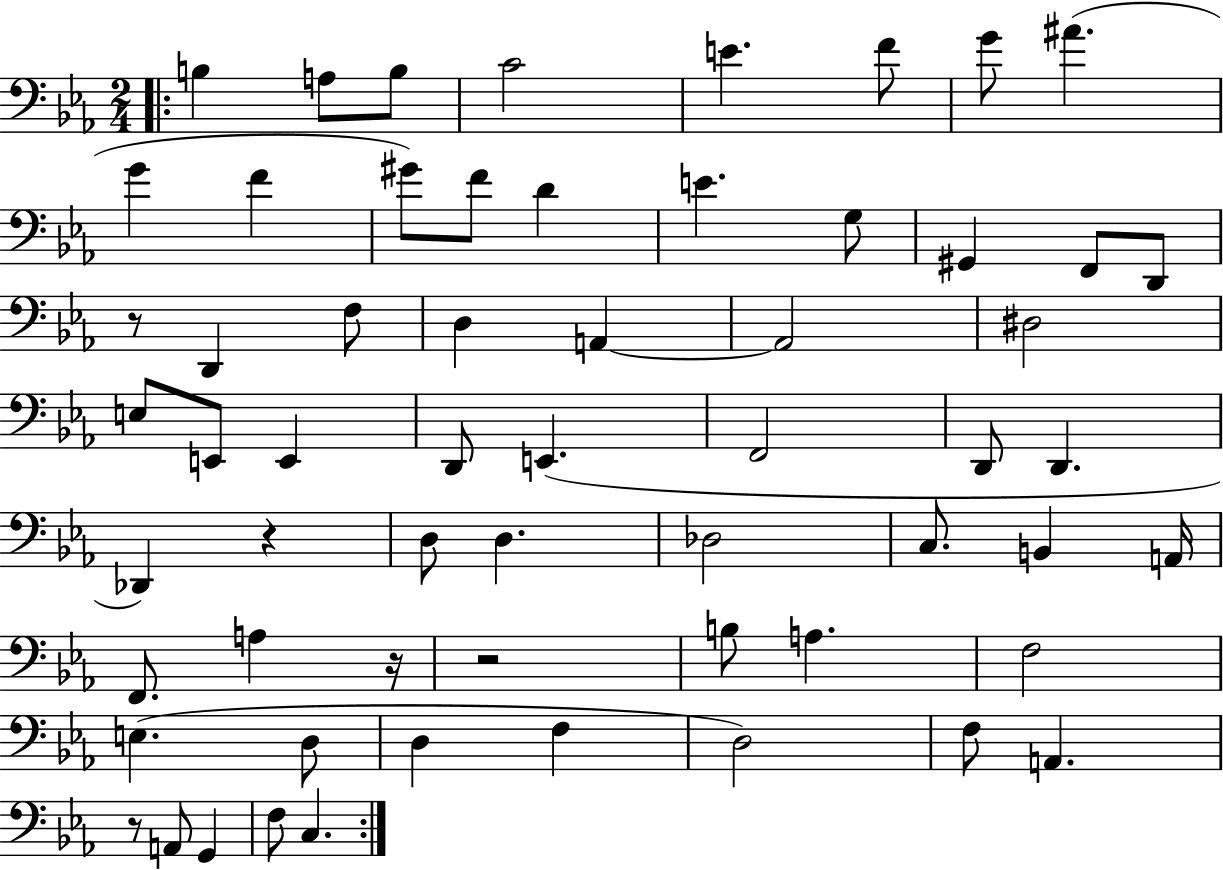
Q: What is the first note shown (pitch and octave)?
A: B3